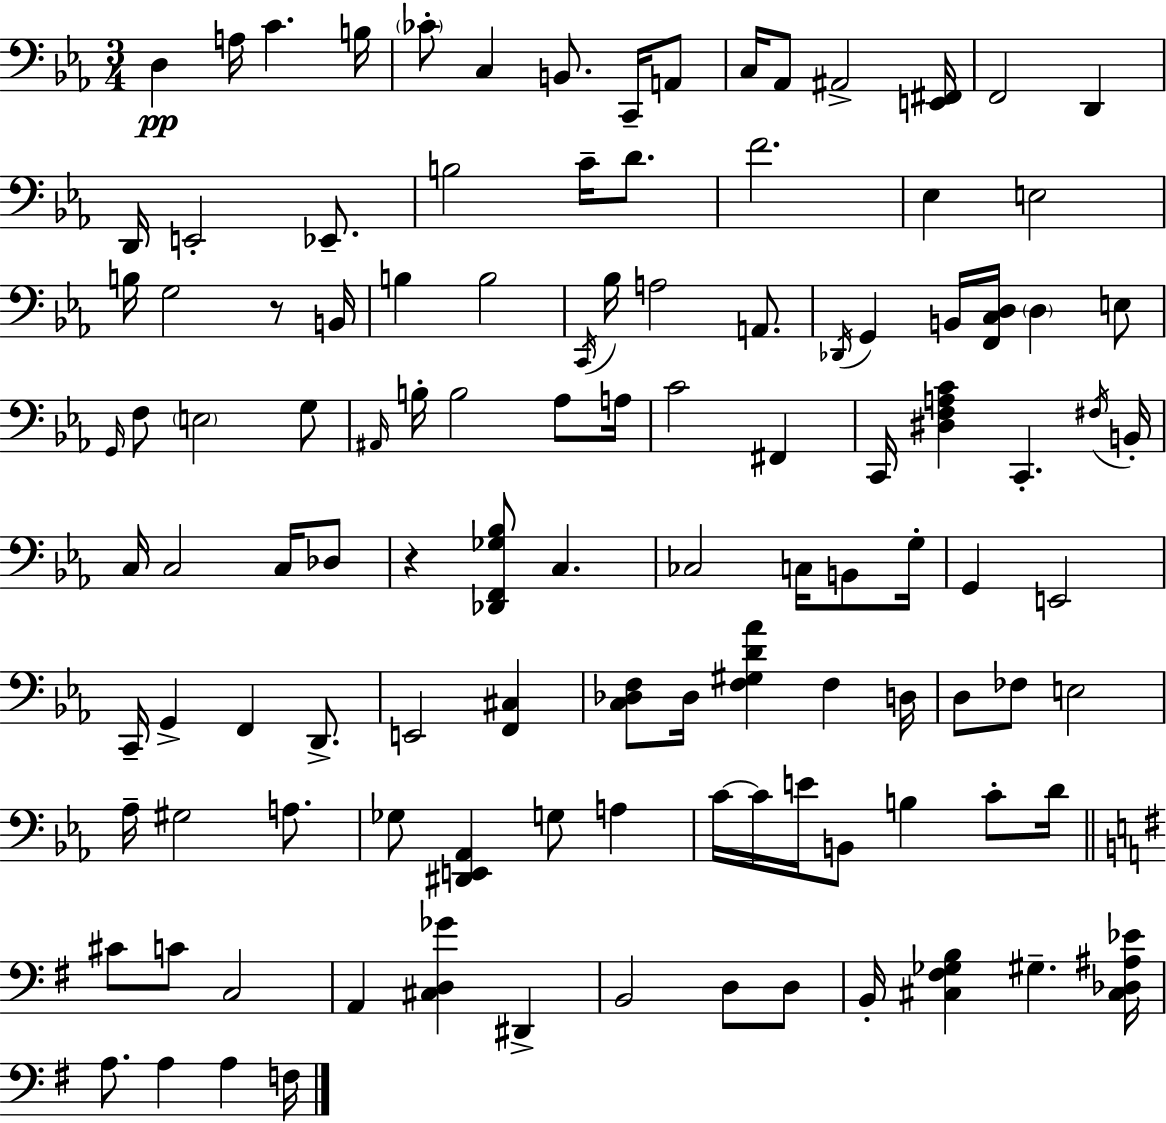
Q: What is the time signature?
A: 3/4